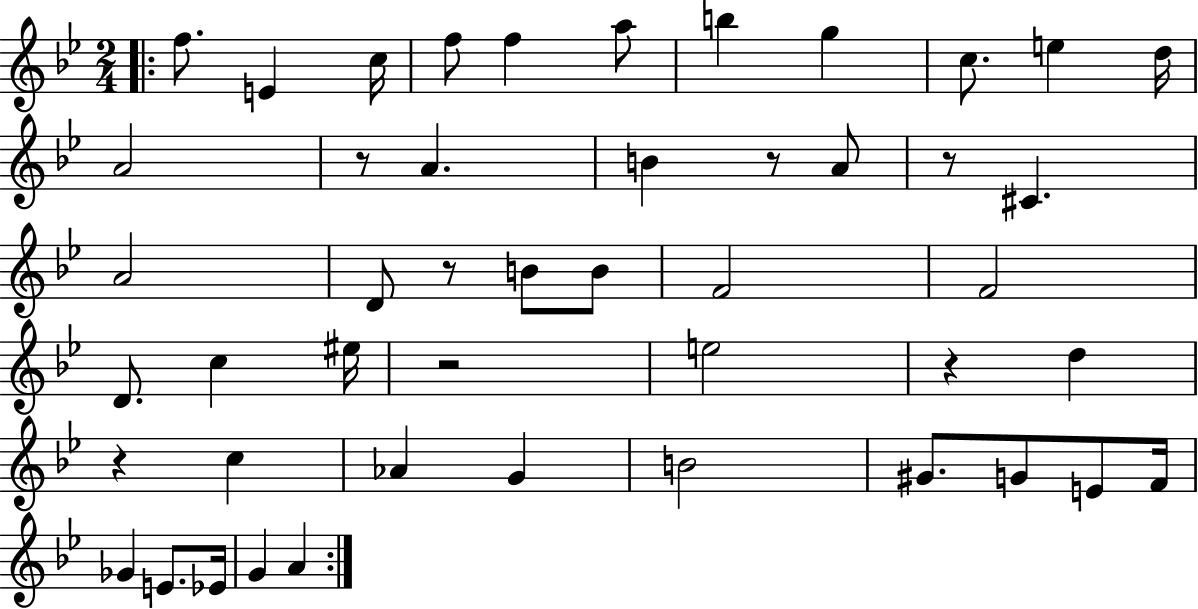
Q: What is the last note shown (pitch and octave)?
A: A4